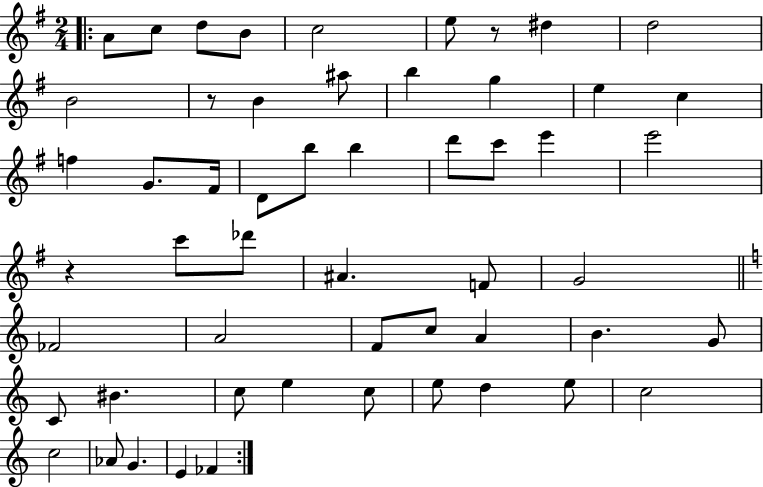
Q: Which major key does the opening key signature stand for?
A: G major